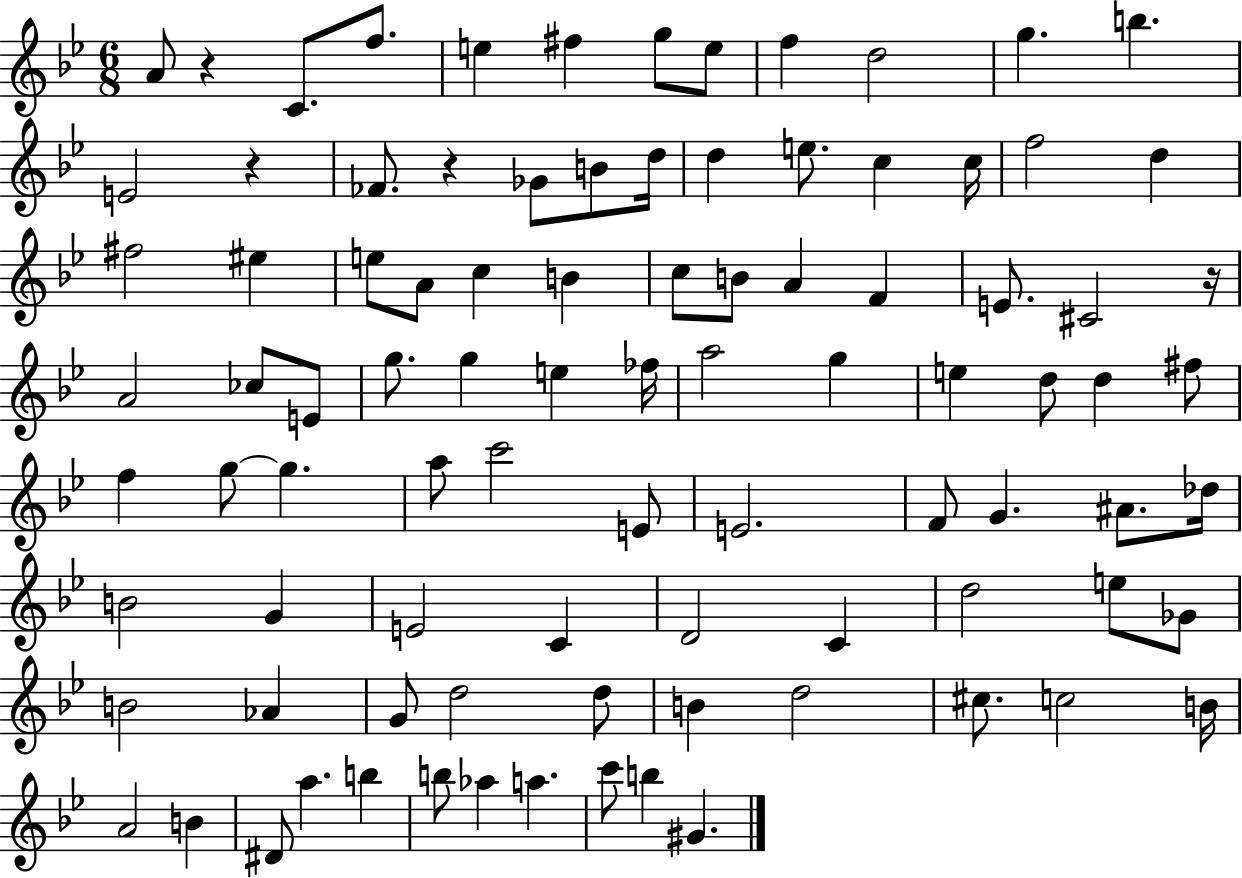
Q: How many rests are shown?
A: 4